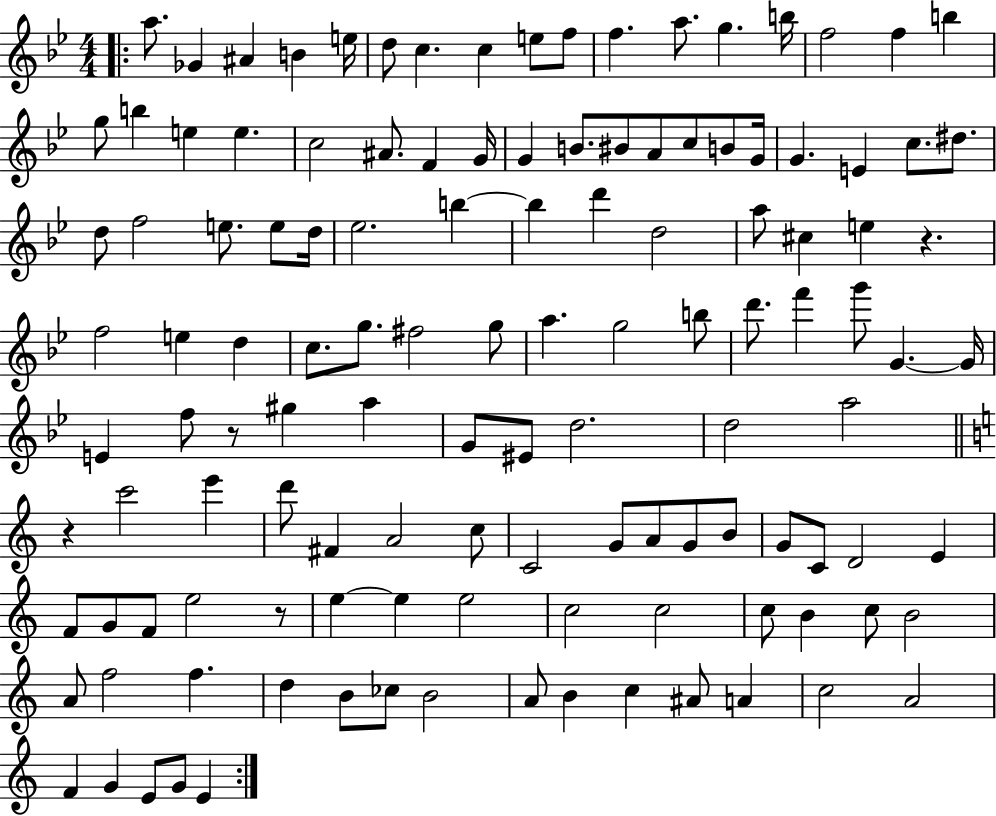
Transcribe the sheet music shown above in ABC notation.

X:1
T:
M:4/4
L:1/8
K:Bb
|: a3/2 _G2 ^A2 =B2 =e/2 | d c3 c2 =e f | f3 a3/2 g3 =b/2 | f4 f2 =b2 |
g =b2 =e2 =e3 | c4 ^A3/2 F2 G/2 | G2 =B3/2 ^B A c =B G/2 | G3 =E2 c3/2 ^d3/2 |
d f4 =e3/2 =e d/2 | e6 =b2- | =b2 d'2 d4 | a ^c2 =e2 z3 |
f4 =e2 d2 | c3/2 g3/2 ^f4 g | a3 g4 =b | d'3/2 f'2 g' G3- G/2 |
=E2 f z ^g2 a2 | G ^E d6 | d4 a4 ||
K:C
z2 c'4 e'2 | d' ^F2 A4 c | C4 G A G B | G C D4 E2 |
F G F e4 z | e2- e2 e4 | c4 c4 | c B2 c B4 |
A f4 f3 | d2 B _c B4 | A B2 c2 ^A =A2 | c4 A4 |
F2 G2 E G E2 :|